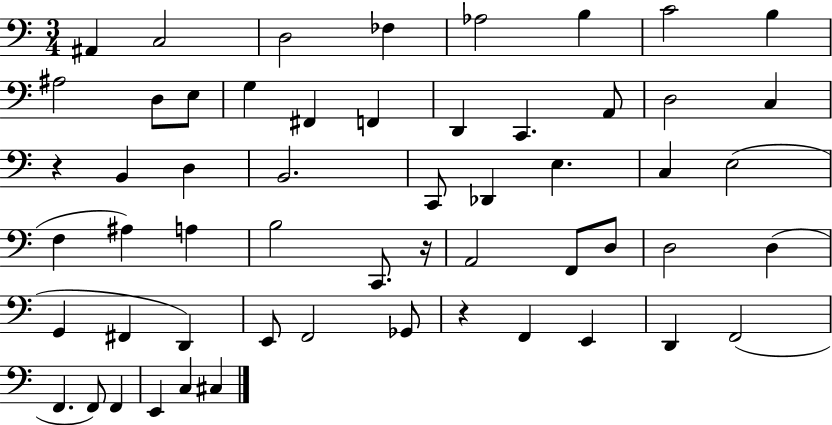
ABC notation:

X:1
T:
M:3/4
L:1/8
K:C clef=bass
^A,,2 C,4 | D,4 _F,2 | _A,4 B,2 | C4 B,2 |
^A,4 D, E, | G,2 ^F,,2 =F,,2 | D,,2 C,,3 A,, | D,4 C,2 |
z2 B,,2 D,2 | B,,6 | C,, _D,,2 E,3 | C,2 (E,4 |
F,2 ^A,2) =A,2 | B,4 C,,3/2 z/2 | A,,4 F,, D, | D,4 (D,2 |
G,,2 ^F,,2 D,,2) | E,, F,,4 _G,, | z2 F,,2 E,,2 | D,,2 (F,,4 |
F,,3 F,,) F,,2 | E,,2 C,2 ^C,2 |]